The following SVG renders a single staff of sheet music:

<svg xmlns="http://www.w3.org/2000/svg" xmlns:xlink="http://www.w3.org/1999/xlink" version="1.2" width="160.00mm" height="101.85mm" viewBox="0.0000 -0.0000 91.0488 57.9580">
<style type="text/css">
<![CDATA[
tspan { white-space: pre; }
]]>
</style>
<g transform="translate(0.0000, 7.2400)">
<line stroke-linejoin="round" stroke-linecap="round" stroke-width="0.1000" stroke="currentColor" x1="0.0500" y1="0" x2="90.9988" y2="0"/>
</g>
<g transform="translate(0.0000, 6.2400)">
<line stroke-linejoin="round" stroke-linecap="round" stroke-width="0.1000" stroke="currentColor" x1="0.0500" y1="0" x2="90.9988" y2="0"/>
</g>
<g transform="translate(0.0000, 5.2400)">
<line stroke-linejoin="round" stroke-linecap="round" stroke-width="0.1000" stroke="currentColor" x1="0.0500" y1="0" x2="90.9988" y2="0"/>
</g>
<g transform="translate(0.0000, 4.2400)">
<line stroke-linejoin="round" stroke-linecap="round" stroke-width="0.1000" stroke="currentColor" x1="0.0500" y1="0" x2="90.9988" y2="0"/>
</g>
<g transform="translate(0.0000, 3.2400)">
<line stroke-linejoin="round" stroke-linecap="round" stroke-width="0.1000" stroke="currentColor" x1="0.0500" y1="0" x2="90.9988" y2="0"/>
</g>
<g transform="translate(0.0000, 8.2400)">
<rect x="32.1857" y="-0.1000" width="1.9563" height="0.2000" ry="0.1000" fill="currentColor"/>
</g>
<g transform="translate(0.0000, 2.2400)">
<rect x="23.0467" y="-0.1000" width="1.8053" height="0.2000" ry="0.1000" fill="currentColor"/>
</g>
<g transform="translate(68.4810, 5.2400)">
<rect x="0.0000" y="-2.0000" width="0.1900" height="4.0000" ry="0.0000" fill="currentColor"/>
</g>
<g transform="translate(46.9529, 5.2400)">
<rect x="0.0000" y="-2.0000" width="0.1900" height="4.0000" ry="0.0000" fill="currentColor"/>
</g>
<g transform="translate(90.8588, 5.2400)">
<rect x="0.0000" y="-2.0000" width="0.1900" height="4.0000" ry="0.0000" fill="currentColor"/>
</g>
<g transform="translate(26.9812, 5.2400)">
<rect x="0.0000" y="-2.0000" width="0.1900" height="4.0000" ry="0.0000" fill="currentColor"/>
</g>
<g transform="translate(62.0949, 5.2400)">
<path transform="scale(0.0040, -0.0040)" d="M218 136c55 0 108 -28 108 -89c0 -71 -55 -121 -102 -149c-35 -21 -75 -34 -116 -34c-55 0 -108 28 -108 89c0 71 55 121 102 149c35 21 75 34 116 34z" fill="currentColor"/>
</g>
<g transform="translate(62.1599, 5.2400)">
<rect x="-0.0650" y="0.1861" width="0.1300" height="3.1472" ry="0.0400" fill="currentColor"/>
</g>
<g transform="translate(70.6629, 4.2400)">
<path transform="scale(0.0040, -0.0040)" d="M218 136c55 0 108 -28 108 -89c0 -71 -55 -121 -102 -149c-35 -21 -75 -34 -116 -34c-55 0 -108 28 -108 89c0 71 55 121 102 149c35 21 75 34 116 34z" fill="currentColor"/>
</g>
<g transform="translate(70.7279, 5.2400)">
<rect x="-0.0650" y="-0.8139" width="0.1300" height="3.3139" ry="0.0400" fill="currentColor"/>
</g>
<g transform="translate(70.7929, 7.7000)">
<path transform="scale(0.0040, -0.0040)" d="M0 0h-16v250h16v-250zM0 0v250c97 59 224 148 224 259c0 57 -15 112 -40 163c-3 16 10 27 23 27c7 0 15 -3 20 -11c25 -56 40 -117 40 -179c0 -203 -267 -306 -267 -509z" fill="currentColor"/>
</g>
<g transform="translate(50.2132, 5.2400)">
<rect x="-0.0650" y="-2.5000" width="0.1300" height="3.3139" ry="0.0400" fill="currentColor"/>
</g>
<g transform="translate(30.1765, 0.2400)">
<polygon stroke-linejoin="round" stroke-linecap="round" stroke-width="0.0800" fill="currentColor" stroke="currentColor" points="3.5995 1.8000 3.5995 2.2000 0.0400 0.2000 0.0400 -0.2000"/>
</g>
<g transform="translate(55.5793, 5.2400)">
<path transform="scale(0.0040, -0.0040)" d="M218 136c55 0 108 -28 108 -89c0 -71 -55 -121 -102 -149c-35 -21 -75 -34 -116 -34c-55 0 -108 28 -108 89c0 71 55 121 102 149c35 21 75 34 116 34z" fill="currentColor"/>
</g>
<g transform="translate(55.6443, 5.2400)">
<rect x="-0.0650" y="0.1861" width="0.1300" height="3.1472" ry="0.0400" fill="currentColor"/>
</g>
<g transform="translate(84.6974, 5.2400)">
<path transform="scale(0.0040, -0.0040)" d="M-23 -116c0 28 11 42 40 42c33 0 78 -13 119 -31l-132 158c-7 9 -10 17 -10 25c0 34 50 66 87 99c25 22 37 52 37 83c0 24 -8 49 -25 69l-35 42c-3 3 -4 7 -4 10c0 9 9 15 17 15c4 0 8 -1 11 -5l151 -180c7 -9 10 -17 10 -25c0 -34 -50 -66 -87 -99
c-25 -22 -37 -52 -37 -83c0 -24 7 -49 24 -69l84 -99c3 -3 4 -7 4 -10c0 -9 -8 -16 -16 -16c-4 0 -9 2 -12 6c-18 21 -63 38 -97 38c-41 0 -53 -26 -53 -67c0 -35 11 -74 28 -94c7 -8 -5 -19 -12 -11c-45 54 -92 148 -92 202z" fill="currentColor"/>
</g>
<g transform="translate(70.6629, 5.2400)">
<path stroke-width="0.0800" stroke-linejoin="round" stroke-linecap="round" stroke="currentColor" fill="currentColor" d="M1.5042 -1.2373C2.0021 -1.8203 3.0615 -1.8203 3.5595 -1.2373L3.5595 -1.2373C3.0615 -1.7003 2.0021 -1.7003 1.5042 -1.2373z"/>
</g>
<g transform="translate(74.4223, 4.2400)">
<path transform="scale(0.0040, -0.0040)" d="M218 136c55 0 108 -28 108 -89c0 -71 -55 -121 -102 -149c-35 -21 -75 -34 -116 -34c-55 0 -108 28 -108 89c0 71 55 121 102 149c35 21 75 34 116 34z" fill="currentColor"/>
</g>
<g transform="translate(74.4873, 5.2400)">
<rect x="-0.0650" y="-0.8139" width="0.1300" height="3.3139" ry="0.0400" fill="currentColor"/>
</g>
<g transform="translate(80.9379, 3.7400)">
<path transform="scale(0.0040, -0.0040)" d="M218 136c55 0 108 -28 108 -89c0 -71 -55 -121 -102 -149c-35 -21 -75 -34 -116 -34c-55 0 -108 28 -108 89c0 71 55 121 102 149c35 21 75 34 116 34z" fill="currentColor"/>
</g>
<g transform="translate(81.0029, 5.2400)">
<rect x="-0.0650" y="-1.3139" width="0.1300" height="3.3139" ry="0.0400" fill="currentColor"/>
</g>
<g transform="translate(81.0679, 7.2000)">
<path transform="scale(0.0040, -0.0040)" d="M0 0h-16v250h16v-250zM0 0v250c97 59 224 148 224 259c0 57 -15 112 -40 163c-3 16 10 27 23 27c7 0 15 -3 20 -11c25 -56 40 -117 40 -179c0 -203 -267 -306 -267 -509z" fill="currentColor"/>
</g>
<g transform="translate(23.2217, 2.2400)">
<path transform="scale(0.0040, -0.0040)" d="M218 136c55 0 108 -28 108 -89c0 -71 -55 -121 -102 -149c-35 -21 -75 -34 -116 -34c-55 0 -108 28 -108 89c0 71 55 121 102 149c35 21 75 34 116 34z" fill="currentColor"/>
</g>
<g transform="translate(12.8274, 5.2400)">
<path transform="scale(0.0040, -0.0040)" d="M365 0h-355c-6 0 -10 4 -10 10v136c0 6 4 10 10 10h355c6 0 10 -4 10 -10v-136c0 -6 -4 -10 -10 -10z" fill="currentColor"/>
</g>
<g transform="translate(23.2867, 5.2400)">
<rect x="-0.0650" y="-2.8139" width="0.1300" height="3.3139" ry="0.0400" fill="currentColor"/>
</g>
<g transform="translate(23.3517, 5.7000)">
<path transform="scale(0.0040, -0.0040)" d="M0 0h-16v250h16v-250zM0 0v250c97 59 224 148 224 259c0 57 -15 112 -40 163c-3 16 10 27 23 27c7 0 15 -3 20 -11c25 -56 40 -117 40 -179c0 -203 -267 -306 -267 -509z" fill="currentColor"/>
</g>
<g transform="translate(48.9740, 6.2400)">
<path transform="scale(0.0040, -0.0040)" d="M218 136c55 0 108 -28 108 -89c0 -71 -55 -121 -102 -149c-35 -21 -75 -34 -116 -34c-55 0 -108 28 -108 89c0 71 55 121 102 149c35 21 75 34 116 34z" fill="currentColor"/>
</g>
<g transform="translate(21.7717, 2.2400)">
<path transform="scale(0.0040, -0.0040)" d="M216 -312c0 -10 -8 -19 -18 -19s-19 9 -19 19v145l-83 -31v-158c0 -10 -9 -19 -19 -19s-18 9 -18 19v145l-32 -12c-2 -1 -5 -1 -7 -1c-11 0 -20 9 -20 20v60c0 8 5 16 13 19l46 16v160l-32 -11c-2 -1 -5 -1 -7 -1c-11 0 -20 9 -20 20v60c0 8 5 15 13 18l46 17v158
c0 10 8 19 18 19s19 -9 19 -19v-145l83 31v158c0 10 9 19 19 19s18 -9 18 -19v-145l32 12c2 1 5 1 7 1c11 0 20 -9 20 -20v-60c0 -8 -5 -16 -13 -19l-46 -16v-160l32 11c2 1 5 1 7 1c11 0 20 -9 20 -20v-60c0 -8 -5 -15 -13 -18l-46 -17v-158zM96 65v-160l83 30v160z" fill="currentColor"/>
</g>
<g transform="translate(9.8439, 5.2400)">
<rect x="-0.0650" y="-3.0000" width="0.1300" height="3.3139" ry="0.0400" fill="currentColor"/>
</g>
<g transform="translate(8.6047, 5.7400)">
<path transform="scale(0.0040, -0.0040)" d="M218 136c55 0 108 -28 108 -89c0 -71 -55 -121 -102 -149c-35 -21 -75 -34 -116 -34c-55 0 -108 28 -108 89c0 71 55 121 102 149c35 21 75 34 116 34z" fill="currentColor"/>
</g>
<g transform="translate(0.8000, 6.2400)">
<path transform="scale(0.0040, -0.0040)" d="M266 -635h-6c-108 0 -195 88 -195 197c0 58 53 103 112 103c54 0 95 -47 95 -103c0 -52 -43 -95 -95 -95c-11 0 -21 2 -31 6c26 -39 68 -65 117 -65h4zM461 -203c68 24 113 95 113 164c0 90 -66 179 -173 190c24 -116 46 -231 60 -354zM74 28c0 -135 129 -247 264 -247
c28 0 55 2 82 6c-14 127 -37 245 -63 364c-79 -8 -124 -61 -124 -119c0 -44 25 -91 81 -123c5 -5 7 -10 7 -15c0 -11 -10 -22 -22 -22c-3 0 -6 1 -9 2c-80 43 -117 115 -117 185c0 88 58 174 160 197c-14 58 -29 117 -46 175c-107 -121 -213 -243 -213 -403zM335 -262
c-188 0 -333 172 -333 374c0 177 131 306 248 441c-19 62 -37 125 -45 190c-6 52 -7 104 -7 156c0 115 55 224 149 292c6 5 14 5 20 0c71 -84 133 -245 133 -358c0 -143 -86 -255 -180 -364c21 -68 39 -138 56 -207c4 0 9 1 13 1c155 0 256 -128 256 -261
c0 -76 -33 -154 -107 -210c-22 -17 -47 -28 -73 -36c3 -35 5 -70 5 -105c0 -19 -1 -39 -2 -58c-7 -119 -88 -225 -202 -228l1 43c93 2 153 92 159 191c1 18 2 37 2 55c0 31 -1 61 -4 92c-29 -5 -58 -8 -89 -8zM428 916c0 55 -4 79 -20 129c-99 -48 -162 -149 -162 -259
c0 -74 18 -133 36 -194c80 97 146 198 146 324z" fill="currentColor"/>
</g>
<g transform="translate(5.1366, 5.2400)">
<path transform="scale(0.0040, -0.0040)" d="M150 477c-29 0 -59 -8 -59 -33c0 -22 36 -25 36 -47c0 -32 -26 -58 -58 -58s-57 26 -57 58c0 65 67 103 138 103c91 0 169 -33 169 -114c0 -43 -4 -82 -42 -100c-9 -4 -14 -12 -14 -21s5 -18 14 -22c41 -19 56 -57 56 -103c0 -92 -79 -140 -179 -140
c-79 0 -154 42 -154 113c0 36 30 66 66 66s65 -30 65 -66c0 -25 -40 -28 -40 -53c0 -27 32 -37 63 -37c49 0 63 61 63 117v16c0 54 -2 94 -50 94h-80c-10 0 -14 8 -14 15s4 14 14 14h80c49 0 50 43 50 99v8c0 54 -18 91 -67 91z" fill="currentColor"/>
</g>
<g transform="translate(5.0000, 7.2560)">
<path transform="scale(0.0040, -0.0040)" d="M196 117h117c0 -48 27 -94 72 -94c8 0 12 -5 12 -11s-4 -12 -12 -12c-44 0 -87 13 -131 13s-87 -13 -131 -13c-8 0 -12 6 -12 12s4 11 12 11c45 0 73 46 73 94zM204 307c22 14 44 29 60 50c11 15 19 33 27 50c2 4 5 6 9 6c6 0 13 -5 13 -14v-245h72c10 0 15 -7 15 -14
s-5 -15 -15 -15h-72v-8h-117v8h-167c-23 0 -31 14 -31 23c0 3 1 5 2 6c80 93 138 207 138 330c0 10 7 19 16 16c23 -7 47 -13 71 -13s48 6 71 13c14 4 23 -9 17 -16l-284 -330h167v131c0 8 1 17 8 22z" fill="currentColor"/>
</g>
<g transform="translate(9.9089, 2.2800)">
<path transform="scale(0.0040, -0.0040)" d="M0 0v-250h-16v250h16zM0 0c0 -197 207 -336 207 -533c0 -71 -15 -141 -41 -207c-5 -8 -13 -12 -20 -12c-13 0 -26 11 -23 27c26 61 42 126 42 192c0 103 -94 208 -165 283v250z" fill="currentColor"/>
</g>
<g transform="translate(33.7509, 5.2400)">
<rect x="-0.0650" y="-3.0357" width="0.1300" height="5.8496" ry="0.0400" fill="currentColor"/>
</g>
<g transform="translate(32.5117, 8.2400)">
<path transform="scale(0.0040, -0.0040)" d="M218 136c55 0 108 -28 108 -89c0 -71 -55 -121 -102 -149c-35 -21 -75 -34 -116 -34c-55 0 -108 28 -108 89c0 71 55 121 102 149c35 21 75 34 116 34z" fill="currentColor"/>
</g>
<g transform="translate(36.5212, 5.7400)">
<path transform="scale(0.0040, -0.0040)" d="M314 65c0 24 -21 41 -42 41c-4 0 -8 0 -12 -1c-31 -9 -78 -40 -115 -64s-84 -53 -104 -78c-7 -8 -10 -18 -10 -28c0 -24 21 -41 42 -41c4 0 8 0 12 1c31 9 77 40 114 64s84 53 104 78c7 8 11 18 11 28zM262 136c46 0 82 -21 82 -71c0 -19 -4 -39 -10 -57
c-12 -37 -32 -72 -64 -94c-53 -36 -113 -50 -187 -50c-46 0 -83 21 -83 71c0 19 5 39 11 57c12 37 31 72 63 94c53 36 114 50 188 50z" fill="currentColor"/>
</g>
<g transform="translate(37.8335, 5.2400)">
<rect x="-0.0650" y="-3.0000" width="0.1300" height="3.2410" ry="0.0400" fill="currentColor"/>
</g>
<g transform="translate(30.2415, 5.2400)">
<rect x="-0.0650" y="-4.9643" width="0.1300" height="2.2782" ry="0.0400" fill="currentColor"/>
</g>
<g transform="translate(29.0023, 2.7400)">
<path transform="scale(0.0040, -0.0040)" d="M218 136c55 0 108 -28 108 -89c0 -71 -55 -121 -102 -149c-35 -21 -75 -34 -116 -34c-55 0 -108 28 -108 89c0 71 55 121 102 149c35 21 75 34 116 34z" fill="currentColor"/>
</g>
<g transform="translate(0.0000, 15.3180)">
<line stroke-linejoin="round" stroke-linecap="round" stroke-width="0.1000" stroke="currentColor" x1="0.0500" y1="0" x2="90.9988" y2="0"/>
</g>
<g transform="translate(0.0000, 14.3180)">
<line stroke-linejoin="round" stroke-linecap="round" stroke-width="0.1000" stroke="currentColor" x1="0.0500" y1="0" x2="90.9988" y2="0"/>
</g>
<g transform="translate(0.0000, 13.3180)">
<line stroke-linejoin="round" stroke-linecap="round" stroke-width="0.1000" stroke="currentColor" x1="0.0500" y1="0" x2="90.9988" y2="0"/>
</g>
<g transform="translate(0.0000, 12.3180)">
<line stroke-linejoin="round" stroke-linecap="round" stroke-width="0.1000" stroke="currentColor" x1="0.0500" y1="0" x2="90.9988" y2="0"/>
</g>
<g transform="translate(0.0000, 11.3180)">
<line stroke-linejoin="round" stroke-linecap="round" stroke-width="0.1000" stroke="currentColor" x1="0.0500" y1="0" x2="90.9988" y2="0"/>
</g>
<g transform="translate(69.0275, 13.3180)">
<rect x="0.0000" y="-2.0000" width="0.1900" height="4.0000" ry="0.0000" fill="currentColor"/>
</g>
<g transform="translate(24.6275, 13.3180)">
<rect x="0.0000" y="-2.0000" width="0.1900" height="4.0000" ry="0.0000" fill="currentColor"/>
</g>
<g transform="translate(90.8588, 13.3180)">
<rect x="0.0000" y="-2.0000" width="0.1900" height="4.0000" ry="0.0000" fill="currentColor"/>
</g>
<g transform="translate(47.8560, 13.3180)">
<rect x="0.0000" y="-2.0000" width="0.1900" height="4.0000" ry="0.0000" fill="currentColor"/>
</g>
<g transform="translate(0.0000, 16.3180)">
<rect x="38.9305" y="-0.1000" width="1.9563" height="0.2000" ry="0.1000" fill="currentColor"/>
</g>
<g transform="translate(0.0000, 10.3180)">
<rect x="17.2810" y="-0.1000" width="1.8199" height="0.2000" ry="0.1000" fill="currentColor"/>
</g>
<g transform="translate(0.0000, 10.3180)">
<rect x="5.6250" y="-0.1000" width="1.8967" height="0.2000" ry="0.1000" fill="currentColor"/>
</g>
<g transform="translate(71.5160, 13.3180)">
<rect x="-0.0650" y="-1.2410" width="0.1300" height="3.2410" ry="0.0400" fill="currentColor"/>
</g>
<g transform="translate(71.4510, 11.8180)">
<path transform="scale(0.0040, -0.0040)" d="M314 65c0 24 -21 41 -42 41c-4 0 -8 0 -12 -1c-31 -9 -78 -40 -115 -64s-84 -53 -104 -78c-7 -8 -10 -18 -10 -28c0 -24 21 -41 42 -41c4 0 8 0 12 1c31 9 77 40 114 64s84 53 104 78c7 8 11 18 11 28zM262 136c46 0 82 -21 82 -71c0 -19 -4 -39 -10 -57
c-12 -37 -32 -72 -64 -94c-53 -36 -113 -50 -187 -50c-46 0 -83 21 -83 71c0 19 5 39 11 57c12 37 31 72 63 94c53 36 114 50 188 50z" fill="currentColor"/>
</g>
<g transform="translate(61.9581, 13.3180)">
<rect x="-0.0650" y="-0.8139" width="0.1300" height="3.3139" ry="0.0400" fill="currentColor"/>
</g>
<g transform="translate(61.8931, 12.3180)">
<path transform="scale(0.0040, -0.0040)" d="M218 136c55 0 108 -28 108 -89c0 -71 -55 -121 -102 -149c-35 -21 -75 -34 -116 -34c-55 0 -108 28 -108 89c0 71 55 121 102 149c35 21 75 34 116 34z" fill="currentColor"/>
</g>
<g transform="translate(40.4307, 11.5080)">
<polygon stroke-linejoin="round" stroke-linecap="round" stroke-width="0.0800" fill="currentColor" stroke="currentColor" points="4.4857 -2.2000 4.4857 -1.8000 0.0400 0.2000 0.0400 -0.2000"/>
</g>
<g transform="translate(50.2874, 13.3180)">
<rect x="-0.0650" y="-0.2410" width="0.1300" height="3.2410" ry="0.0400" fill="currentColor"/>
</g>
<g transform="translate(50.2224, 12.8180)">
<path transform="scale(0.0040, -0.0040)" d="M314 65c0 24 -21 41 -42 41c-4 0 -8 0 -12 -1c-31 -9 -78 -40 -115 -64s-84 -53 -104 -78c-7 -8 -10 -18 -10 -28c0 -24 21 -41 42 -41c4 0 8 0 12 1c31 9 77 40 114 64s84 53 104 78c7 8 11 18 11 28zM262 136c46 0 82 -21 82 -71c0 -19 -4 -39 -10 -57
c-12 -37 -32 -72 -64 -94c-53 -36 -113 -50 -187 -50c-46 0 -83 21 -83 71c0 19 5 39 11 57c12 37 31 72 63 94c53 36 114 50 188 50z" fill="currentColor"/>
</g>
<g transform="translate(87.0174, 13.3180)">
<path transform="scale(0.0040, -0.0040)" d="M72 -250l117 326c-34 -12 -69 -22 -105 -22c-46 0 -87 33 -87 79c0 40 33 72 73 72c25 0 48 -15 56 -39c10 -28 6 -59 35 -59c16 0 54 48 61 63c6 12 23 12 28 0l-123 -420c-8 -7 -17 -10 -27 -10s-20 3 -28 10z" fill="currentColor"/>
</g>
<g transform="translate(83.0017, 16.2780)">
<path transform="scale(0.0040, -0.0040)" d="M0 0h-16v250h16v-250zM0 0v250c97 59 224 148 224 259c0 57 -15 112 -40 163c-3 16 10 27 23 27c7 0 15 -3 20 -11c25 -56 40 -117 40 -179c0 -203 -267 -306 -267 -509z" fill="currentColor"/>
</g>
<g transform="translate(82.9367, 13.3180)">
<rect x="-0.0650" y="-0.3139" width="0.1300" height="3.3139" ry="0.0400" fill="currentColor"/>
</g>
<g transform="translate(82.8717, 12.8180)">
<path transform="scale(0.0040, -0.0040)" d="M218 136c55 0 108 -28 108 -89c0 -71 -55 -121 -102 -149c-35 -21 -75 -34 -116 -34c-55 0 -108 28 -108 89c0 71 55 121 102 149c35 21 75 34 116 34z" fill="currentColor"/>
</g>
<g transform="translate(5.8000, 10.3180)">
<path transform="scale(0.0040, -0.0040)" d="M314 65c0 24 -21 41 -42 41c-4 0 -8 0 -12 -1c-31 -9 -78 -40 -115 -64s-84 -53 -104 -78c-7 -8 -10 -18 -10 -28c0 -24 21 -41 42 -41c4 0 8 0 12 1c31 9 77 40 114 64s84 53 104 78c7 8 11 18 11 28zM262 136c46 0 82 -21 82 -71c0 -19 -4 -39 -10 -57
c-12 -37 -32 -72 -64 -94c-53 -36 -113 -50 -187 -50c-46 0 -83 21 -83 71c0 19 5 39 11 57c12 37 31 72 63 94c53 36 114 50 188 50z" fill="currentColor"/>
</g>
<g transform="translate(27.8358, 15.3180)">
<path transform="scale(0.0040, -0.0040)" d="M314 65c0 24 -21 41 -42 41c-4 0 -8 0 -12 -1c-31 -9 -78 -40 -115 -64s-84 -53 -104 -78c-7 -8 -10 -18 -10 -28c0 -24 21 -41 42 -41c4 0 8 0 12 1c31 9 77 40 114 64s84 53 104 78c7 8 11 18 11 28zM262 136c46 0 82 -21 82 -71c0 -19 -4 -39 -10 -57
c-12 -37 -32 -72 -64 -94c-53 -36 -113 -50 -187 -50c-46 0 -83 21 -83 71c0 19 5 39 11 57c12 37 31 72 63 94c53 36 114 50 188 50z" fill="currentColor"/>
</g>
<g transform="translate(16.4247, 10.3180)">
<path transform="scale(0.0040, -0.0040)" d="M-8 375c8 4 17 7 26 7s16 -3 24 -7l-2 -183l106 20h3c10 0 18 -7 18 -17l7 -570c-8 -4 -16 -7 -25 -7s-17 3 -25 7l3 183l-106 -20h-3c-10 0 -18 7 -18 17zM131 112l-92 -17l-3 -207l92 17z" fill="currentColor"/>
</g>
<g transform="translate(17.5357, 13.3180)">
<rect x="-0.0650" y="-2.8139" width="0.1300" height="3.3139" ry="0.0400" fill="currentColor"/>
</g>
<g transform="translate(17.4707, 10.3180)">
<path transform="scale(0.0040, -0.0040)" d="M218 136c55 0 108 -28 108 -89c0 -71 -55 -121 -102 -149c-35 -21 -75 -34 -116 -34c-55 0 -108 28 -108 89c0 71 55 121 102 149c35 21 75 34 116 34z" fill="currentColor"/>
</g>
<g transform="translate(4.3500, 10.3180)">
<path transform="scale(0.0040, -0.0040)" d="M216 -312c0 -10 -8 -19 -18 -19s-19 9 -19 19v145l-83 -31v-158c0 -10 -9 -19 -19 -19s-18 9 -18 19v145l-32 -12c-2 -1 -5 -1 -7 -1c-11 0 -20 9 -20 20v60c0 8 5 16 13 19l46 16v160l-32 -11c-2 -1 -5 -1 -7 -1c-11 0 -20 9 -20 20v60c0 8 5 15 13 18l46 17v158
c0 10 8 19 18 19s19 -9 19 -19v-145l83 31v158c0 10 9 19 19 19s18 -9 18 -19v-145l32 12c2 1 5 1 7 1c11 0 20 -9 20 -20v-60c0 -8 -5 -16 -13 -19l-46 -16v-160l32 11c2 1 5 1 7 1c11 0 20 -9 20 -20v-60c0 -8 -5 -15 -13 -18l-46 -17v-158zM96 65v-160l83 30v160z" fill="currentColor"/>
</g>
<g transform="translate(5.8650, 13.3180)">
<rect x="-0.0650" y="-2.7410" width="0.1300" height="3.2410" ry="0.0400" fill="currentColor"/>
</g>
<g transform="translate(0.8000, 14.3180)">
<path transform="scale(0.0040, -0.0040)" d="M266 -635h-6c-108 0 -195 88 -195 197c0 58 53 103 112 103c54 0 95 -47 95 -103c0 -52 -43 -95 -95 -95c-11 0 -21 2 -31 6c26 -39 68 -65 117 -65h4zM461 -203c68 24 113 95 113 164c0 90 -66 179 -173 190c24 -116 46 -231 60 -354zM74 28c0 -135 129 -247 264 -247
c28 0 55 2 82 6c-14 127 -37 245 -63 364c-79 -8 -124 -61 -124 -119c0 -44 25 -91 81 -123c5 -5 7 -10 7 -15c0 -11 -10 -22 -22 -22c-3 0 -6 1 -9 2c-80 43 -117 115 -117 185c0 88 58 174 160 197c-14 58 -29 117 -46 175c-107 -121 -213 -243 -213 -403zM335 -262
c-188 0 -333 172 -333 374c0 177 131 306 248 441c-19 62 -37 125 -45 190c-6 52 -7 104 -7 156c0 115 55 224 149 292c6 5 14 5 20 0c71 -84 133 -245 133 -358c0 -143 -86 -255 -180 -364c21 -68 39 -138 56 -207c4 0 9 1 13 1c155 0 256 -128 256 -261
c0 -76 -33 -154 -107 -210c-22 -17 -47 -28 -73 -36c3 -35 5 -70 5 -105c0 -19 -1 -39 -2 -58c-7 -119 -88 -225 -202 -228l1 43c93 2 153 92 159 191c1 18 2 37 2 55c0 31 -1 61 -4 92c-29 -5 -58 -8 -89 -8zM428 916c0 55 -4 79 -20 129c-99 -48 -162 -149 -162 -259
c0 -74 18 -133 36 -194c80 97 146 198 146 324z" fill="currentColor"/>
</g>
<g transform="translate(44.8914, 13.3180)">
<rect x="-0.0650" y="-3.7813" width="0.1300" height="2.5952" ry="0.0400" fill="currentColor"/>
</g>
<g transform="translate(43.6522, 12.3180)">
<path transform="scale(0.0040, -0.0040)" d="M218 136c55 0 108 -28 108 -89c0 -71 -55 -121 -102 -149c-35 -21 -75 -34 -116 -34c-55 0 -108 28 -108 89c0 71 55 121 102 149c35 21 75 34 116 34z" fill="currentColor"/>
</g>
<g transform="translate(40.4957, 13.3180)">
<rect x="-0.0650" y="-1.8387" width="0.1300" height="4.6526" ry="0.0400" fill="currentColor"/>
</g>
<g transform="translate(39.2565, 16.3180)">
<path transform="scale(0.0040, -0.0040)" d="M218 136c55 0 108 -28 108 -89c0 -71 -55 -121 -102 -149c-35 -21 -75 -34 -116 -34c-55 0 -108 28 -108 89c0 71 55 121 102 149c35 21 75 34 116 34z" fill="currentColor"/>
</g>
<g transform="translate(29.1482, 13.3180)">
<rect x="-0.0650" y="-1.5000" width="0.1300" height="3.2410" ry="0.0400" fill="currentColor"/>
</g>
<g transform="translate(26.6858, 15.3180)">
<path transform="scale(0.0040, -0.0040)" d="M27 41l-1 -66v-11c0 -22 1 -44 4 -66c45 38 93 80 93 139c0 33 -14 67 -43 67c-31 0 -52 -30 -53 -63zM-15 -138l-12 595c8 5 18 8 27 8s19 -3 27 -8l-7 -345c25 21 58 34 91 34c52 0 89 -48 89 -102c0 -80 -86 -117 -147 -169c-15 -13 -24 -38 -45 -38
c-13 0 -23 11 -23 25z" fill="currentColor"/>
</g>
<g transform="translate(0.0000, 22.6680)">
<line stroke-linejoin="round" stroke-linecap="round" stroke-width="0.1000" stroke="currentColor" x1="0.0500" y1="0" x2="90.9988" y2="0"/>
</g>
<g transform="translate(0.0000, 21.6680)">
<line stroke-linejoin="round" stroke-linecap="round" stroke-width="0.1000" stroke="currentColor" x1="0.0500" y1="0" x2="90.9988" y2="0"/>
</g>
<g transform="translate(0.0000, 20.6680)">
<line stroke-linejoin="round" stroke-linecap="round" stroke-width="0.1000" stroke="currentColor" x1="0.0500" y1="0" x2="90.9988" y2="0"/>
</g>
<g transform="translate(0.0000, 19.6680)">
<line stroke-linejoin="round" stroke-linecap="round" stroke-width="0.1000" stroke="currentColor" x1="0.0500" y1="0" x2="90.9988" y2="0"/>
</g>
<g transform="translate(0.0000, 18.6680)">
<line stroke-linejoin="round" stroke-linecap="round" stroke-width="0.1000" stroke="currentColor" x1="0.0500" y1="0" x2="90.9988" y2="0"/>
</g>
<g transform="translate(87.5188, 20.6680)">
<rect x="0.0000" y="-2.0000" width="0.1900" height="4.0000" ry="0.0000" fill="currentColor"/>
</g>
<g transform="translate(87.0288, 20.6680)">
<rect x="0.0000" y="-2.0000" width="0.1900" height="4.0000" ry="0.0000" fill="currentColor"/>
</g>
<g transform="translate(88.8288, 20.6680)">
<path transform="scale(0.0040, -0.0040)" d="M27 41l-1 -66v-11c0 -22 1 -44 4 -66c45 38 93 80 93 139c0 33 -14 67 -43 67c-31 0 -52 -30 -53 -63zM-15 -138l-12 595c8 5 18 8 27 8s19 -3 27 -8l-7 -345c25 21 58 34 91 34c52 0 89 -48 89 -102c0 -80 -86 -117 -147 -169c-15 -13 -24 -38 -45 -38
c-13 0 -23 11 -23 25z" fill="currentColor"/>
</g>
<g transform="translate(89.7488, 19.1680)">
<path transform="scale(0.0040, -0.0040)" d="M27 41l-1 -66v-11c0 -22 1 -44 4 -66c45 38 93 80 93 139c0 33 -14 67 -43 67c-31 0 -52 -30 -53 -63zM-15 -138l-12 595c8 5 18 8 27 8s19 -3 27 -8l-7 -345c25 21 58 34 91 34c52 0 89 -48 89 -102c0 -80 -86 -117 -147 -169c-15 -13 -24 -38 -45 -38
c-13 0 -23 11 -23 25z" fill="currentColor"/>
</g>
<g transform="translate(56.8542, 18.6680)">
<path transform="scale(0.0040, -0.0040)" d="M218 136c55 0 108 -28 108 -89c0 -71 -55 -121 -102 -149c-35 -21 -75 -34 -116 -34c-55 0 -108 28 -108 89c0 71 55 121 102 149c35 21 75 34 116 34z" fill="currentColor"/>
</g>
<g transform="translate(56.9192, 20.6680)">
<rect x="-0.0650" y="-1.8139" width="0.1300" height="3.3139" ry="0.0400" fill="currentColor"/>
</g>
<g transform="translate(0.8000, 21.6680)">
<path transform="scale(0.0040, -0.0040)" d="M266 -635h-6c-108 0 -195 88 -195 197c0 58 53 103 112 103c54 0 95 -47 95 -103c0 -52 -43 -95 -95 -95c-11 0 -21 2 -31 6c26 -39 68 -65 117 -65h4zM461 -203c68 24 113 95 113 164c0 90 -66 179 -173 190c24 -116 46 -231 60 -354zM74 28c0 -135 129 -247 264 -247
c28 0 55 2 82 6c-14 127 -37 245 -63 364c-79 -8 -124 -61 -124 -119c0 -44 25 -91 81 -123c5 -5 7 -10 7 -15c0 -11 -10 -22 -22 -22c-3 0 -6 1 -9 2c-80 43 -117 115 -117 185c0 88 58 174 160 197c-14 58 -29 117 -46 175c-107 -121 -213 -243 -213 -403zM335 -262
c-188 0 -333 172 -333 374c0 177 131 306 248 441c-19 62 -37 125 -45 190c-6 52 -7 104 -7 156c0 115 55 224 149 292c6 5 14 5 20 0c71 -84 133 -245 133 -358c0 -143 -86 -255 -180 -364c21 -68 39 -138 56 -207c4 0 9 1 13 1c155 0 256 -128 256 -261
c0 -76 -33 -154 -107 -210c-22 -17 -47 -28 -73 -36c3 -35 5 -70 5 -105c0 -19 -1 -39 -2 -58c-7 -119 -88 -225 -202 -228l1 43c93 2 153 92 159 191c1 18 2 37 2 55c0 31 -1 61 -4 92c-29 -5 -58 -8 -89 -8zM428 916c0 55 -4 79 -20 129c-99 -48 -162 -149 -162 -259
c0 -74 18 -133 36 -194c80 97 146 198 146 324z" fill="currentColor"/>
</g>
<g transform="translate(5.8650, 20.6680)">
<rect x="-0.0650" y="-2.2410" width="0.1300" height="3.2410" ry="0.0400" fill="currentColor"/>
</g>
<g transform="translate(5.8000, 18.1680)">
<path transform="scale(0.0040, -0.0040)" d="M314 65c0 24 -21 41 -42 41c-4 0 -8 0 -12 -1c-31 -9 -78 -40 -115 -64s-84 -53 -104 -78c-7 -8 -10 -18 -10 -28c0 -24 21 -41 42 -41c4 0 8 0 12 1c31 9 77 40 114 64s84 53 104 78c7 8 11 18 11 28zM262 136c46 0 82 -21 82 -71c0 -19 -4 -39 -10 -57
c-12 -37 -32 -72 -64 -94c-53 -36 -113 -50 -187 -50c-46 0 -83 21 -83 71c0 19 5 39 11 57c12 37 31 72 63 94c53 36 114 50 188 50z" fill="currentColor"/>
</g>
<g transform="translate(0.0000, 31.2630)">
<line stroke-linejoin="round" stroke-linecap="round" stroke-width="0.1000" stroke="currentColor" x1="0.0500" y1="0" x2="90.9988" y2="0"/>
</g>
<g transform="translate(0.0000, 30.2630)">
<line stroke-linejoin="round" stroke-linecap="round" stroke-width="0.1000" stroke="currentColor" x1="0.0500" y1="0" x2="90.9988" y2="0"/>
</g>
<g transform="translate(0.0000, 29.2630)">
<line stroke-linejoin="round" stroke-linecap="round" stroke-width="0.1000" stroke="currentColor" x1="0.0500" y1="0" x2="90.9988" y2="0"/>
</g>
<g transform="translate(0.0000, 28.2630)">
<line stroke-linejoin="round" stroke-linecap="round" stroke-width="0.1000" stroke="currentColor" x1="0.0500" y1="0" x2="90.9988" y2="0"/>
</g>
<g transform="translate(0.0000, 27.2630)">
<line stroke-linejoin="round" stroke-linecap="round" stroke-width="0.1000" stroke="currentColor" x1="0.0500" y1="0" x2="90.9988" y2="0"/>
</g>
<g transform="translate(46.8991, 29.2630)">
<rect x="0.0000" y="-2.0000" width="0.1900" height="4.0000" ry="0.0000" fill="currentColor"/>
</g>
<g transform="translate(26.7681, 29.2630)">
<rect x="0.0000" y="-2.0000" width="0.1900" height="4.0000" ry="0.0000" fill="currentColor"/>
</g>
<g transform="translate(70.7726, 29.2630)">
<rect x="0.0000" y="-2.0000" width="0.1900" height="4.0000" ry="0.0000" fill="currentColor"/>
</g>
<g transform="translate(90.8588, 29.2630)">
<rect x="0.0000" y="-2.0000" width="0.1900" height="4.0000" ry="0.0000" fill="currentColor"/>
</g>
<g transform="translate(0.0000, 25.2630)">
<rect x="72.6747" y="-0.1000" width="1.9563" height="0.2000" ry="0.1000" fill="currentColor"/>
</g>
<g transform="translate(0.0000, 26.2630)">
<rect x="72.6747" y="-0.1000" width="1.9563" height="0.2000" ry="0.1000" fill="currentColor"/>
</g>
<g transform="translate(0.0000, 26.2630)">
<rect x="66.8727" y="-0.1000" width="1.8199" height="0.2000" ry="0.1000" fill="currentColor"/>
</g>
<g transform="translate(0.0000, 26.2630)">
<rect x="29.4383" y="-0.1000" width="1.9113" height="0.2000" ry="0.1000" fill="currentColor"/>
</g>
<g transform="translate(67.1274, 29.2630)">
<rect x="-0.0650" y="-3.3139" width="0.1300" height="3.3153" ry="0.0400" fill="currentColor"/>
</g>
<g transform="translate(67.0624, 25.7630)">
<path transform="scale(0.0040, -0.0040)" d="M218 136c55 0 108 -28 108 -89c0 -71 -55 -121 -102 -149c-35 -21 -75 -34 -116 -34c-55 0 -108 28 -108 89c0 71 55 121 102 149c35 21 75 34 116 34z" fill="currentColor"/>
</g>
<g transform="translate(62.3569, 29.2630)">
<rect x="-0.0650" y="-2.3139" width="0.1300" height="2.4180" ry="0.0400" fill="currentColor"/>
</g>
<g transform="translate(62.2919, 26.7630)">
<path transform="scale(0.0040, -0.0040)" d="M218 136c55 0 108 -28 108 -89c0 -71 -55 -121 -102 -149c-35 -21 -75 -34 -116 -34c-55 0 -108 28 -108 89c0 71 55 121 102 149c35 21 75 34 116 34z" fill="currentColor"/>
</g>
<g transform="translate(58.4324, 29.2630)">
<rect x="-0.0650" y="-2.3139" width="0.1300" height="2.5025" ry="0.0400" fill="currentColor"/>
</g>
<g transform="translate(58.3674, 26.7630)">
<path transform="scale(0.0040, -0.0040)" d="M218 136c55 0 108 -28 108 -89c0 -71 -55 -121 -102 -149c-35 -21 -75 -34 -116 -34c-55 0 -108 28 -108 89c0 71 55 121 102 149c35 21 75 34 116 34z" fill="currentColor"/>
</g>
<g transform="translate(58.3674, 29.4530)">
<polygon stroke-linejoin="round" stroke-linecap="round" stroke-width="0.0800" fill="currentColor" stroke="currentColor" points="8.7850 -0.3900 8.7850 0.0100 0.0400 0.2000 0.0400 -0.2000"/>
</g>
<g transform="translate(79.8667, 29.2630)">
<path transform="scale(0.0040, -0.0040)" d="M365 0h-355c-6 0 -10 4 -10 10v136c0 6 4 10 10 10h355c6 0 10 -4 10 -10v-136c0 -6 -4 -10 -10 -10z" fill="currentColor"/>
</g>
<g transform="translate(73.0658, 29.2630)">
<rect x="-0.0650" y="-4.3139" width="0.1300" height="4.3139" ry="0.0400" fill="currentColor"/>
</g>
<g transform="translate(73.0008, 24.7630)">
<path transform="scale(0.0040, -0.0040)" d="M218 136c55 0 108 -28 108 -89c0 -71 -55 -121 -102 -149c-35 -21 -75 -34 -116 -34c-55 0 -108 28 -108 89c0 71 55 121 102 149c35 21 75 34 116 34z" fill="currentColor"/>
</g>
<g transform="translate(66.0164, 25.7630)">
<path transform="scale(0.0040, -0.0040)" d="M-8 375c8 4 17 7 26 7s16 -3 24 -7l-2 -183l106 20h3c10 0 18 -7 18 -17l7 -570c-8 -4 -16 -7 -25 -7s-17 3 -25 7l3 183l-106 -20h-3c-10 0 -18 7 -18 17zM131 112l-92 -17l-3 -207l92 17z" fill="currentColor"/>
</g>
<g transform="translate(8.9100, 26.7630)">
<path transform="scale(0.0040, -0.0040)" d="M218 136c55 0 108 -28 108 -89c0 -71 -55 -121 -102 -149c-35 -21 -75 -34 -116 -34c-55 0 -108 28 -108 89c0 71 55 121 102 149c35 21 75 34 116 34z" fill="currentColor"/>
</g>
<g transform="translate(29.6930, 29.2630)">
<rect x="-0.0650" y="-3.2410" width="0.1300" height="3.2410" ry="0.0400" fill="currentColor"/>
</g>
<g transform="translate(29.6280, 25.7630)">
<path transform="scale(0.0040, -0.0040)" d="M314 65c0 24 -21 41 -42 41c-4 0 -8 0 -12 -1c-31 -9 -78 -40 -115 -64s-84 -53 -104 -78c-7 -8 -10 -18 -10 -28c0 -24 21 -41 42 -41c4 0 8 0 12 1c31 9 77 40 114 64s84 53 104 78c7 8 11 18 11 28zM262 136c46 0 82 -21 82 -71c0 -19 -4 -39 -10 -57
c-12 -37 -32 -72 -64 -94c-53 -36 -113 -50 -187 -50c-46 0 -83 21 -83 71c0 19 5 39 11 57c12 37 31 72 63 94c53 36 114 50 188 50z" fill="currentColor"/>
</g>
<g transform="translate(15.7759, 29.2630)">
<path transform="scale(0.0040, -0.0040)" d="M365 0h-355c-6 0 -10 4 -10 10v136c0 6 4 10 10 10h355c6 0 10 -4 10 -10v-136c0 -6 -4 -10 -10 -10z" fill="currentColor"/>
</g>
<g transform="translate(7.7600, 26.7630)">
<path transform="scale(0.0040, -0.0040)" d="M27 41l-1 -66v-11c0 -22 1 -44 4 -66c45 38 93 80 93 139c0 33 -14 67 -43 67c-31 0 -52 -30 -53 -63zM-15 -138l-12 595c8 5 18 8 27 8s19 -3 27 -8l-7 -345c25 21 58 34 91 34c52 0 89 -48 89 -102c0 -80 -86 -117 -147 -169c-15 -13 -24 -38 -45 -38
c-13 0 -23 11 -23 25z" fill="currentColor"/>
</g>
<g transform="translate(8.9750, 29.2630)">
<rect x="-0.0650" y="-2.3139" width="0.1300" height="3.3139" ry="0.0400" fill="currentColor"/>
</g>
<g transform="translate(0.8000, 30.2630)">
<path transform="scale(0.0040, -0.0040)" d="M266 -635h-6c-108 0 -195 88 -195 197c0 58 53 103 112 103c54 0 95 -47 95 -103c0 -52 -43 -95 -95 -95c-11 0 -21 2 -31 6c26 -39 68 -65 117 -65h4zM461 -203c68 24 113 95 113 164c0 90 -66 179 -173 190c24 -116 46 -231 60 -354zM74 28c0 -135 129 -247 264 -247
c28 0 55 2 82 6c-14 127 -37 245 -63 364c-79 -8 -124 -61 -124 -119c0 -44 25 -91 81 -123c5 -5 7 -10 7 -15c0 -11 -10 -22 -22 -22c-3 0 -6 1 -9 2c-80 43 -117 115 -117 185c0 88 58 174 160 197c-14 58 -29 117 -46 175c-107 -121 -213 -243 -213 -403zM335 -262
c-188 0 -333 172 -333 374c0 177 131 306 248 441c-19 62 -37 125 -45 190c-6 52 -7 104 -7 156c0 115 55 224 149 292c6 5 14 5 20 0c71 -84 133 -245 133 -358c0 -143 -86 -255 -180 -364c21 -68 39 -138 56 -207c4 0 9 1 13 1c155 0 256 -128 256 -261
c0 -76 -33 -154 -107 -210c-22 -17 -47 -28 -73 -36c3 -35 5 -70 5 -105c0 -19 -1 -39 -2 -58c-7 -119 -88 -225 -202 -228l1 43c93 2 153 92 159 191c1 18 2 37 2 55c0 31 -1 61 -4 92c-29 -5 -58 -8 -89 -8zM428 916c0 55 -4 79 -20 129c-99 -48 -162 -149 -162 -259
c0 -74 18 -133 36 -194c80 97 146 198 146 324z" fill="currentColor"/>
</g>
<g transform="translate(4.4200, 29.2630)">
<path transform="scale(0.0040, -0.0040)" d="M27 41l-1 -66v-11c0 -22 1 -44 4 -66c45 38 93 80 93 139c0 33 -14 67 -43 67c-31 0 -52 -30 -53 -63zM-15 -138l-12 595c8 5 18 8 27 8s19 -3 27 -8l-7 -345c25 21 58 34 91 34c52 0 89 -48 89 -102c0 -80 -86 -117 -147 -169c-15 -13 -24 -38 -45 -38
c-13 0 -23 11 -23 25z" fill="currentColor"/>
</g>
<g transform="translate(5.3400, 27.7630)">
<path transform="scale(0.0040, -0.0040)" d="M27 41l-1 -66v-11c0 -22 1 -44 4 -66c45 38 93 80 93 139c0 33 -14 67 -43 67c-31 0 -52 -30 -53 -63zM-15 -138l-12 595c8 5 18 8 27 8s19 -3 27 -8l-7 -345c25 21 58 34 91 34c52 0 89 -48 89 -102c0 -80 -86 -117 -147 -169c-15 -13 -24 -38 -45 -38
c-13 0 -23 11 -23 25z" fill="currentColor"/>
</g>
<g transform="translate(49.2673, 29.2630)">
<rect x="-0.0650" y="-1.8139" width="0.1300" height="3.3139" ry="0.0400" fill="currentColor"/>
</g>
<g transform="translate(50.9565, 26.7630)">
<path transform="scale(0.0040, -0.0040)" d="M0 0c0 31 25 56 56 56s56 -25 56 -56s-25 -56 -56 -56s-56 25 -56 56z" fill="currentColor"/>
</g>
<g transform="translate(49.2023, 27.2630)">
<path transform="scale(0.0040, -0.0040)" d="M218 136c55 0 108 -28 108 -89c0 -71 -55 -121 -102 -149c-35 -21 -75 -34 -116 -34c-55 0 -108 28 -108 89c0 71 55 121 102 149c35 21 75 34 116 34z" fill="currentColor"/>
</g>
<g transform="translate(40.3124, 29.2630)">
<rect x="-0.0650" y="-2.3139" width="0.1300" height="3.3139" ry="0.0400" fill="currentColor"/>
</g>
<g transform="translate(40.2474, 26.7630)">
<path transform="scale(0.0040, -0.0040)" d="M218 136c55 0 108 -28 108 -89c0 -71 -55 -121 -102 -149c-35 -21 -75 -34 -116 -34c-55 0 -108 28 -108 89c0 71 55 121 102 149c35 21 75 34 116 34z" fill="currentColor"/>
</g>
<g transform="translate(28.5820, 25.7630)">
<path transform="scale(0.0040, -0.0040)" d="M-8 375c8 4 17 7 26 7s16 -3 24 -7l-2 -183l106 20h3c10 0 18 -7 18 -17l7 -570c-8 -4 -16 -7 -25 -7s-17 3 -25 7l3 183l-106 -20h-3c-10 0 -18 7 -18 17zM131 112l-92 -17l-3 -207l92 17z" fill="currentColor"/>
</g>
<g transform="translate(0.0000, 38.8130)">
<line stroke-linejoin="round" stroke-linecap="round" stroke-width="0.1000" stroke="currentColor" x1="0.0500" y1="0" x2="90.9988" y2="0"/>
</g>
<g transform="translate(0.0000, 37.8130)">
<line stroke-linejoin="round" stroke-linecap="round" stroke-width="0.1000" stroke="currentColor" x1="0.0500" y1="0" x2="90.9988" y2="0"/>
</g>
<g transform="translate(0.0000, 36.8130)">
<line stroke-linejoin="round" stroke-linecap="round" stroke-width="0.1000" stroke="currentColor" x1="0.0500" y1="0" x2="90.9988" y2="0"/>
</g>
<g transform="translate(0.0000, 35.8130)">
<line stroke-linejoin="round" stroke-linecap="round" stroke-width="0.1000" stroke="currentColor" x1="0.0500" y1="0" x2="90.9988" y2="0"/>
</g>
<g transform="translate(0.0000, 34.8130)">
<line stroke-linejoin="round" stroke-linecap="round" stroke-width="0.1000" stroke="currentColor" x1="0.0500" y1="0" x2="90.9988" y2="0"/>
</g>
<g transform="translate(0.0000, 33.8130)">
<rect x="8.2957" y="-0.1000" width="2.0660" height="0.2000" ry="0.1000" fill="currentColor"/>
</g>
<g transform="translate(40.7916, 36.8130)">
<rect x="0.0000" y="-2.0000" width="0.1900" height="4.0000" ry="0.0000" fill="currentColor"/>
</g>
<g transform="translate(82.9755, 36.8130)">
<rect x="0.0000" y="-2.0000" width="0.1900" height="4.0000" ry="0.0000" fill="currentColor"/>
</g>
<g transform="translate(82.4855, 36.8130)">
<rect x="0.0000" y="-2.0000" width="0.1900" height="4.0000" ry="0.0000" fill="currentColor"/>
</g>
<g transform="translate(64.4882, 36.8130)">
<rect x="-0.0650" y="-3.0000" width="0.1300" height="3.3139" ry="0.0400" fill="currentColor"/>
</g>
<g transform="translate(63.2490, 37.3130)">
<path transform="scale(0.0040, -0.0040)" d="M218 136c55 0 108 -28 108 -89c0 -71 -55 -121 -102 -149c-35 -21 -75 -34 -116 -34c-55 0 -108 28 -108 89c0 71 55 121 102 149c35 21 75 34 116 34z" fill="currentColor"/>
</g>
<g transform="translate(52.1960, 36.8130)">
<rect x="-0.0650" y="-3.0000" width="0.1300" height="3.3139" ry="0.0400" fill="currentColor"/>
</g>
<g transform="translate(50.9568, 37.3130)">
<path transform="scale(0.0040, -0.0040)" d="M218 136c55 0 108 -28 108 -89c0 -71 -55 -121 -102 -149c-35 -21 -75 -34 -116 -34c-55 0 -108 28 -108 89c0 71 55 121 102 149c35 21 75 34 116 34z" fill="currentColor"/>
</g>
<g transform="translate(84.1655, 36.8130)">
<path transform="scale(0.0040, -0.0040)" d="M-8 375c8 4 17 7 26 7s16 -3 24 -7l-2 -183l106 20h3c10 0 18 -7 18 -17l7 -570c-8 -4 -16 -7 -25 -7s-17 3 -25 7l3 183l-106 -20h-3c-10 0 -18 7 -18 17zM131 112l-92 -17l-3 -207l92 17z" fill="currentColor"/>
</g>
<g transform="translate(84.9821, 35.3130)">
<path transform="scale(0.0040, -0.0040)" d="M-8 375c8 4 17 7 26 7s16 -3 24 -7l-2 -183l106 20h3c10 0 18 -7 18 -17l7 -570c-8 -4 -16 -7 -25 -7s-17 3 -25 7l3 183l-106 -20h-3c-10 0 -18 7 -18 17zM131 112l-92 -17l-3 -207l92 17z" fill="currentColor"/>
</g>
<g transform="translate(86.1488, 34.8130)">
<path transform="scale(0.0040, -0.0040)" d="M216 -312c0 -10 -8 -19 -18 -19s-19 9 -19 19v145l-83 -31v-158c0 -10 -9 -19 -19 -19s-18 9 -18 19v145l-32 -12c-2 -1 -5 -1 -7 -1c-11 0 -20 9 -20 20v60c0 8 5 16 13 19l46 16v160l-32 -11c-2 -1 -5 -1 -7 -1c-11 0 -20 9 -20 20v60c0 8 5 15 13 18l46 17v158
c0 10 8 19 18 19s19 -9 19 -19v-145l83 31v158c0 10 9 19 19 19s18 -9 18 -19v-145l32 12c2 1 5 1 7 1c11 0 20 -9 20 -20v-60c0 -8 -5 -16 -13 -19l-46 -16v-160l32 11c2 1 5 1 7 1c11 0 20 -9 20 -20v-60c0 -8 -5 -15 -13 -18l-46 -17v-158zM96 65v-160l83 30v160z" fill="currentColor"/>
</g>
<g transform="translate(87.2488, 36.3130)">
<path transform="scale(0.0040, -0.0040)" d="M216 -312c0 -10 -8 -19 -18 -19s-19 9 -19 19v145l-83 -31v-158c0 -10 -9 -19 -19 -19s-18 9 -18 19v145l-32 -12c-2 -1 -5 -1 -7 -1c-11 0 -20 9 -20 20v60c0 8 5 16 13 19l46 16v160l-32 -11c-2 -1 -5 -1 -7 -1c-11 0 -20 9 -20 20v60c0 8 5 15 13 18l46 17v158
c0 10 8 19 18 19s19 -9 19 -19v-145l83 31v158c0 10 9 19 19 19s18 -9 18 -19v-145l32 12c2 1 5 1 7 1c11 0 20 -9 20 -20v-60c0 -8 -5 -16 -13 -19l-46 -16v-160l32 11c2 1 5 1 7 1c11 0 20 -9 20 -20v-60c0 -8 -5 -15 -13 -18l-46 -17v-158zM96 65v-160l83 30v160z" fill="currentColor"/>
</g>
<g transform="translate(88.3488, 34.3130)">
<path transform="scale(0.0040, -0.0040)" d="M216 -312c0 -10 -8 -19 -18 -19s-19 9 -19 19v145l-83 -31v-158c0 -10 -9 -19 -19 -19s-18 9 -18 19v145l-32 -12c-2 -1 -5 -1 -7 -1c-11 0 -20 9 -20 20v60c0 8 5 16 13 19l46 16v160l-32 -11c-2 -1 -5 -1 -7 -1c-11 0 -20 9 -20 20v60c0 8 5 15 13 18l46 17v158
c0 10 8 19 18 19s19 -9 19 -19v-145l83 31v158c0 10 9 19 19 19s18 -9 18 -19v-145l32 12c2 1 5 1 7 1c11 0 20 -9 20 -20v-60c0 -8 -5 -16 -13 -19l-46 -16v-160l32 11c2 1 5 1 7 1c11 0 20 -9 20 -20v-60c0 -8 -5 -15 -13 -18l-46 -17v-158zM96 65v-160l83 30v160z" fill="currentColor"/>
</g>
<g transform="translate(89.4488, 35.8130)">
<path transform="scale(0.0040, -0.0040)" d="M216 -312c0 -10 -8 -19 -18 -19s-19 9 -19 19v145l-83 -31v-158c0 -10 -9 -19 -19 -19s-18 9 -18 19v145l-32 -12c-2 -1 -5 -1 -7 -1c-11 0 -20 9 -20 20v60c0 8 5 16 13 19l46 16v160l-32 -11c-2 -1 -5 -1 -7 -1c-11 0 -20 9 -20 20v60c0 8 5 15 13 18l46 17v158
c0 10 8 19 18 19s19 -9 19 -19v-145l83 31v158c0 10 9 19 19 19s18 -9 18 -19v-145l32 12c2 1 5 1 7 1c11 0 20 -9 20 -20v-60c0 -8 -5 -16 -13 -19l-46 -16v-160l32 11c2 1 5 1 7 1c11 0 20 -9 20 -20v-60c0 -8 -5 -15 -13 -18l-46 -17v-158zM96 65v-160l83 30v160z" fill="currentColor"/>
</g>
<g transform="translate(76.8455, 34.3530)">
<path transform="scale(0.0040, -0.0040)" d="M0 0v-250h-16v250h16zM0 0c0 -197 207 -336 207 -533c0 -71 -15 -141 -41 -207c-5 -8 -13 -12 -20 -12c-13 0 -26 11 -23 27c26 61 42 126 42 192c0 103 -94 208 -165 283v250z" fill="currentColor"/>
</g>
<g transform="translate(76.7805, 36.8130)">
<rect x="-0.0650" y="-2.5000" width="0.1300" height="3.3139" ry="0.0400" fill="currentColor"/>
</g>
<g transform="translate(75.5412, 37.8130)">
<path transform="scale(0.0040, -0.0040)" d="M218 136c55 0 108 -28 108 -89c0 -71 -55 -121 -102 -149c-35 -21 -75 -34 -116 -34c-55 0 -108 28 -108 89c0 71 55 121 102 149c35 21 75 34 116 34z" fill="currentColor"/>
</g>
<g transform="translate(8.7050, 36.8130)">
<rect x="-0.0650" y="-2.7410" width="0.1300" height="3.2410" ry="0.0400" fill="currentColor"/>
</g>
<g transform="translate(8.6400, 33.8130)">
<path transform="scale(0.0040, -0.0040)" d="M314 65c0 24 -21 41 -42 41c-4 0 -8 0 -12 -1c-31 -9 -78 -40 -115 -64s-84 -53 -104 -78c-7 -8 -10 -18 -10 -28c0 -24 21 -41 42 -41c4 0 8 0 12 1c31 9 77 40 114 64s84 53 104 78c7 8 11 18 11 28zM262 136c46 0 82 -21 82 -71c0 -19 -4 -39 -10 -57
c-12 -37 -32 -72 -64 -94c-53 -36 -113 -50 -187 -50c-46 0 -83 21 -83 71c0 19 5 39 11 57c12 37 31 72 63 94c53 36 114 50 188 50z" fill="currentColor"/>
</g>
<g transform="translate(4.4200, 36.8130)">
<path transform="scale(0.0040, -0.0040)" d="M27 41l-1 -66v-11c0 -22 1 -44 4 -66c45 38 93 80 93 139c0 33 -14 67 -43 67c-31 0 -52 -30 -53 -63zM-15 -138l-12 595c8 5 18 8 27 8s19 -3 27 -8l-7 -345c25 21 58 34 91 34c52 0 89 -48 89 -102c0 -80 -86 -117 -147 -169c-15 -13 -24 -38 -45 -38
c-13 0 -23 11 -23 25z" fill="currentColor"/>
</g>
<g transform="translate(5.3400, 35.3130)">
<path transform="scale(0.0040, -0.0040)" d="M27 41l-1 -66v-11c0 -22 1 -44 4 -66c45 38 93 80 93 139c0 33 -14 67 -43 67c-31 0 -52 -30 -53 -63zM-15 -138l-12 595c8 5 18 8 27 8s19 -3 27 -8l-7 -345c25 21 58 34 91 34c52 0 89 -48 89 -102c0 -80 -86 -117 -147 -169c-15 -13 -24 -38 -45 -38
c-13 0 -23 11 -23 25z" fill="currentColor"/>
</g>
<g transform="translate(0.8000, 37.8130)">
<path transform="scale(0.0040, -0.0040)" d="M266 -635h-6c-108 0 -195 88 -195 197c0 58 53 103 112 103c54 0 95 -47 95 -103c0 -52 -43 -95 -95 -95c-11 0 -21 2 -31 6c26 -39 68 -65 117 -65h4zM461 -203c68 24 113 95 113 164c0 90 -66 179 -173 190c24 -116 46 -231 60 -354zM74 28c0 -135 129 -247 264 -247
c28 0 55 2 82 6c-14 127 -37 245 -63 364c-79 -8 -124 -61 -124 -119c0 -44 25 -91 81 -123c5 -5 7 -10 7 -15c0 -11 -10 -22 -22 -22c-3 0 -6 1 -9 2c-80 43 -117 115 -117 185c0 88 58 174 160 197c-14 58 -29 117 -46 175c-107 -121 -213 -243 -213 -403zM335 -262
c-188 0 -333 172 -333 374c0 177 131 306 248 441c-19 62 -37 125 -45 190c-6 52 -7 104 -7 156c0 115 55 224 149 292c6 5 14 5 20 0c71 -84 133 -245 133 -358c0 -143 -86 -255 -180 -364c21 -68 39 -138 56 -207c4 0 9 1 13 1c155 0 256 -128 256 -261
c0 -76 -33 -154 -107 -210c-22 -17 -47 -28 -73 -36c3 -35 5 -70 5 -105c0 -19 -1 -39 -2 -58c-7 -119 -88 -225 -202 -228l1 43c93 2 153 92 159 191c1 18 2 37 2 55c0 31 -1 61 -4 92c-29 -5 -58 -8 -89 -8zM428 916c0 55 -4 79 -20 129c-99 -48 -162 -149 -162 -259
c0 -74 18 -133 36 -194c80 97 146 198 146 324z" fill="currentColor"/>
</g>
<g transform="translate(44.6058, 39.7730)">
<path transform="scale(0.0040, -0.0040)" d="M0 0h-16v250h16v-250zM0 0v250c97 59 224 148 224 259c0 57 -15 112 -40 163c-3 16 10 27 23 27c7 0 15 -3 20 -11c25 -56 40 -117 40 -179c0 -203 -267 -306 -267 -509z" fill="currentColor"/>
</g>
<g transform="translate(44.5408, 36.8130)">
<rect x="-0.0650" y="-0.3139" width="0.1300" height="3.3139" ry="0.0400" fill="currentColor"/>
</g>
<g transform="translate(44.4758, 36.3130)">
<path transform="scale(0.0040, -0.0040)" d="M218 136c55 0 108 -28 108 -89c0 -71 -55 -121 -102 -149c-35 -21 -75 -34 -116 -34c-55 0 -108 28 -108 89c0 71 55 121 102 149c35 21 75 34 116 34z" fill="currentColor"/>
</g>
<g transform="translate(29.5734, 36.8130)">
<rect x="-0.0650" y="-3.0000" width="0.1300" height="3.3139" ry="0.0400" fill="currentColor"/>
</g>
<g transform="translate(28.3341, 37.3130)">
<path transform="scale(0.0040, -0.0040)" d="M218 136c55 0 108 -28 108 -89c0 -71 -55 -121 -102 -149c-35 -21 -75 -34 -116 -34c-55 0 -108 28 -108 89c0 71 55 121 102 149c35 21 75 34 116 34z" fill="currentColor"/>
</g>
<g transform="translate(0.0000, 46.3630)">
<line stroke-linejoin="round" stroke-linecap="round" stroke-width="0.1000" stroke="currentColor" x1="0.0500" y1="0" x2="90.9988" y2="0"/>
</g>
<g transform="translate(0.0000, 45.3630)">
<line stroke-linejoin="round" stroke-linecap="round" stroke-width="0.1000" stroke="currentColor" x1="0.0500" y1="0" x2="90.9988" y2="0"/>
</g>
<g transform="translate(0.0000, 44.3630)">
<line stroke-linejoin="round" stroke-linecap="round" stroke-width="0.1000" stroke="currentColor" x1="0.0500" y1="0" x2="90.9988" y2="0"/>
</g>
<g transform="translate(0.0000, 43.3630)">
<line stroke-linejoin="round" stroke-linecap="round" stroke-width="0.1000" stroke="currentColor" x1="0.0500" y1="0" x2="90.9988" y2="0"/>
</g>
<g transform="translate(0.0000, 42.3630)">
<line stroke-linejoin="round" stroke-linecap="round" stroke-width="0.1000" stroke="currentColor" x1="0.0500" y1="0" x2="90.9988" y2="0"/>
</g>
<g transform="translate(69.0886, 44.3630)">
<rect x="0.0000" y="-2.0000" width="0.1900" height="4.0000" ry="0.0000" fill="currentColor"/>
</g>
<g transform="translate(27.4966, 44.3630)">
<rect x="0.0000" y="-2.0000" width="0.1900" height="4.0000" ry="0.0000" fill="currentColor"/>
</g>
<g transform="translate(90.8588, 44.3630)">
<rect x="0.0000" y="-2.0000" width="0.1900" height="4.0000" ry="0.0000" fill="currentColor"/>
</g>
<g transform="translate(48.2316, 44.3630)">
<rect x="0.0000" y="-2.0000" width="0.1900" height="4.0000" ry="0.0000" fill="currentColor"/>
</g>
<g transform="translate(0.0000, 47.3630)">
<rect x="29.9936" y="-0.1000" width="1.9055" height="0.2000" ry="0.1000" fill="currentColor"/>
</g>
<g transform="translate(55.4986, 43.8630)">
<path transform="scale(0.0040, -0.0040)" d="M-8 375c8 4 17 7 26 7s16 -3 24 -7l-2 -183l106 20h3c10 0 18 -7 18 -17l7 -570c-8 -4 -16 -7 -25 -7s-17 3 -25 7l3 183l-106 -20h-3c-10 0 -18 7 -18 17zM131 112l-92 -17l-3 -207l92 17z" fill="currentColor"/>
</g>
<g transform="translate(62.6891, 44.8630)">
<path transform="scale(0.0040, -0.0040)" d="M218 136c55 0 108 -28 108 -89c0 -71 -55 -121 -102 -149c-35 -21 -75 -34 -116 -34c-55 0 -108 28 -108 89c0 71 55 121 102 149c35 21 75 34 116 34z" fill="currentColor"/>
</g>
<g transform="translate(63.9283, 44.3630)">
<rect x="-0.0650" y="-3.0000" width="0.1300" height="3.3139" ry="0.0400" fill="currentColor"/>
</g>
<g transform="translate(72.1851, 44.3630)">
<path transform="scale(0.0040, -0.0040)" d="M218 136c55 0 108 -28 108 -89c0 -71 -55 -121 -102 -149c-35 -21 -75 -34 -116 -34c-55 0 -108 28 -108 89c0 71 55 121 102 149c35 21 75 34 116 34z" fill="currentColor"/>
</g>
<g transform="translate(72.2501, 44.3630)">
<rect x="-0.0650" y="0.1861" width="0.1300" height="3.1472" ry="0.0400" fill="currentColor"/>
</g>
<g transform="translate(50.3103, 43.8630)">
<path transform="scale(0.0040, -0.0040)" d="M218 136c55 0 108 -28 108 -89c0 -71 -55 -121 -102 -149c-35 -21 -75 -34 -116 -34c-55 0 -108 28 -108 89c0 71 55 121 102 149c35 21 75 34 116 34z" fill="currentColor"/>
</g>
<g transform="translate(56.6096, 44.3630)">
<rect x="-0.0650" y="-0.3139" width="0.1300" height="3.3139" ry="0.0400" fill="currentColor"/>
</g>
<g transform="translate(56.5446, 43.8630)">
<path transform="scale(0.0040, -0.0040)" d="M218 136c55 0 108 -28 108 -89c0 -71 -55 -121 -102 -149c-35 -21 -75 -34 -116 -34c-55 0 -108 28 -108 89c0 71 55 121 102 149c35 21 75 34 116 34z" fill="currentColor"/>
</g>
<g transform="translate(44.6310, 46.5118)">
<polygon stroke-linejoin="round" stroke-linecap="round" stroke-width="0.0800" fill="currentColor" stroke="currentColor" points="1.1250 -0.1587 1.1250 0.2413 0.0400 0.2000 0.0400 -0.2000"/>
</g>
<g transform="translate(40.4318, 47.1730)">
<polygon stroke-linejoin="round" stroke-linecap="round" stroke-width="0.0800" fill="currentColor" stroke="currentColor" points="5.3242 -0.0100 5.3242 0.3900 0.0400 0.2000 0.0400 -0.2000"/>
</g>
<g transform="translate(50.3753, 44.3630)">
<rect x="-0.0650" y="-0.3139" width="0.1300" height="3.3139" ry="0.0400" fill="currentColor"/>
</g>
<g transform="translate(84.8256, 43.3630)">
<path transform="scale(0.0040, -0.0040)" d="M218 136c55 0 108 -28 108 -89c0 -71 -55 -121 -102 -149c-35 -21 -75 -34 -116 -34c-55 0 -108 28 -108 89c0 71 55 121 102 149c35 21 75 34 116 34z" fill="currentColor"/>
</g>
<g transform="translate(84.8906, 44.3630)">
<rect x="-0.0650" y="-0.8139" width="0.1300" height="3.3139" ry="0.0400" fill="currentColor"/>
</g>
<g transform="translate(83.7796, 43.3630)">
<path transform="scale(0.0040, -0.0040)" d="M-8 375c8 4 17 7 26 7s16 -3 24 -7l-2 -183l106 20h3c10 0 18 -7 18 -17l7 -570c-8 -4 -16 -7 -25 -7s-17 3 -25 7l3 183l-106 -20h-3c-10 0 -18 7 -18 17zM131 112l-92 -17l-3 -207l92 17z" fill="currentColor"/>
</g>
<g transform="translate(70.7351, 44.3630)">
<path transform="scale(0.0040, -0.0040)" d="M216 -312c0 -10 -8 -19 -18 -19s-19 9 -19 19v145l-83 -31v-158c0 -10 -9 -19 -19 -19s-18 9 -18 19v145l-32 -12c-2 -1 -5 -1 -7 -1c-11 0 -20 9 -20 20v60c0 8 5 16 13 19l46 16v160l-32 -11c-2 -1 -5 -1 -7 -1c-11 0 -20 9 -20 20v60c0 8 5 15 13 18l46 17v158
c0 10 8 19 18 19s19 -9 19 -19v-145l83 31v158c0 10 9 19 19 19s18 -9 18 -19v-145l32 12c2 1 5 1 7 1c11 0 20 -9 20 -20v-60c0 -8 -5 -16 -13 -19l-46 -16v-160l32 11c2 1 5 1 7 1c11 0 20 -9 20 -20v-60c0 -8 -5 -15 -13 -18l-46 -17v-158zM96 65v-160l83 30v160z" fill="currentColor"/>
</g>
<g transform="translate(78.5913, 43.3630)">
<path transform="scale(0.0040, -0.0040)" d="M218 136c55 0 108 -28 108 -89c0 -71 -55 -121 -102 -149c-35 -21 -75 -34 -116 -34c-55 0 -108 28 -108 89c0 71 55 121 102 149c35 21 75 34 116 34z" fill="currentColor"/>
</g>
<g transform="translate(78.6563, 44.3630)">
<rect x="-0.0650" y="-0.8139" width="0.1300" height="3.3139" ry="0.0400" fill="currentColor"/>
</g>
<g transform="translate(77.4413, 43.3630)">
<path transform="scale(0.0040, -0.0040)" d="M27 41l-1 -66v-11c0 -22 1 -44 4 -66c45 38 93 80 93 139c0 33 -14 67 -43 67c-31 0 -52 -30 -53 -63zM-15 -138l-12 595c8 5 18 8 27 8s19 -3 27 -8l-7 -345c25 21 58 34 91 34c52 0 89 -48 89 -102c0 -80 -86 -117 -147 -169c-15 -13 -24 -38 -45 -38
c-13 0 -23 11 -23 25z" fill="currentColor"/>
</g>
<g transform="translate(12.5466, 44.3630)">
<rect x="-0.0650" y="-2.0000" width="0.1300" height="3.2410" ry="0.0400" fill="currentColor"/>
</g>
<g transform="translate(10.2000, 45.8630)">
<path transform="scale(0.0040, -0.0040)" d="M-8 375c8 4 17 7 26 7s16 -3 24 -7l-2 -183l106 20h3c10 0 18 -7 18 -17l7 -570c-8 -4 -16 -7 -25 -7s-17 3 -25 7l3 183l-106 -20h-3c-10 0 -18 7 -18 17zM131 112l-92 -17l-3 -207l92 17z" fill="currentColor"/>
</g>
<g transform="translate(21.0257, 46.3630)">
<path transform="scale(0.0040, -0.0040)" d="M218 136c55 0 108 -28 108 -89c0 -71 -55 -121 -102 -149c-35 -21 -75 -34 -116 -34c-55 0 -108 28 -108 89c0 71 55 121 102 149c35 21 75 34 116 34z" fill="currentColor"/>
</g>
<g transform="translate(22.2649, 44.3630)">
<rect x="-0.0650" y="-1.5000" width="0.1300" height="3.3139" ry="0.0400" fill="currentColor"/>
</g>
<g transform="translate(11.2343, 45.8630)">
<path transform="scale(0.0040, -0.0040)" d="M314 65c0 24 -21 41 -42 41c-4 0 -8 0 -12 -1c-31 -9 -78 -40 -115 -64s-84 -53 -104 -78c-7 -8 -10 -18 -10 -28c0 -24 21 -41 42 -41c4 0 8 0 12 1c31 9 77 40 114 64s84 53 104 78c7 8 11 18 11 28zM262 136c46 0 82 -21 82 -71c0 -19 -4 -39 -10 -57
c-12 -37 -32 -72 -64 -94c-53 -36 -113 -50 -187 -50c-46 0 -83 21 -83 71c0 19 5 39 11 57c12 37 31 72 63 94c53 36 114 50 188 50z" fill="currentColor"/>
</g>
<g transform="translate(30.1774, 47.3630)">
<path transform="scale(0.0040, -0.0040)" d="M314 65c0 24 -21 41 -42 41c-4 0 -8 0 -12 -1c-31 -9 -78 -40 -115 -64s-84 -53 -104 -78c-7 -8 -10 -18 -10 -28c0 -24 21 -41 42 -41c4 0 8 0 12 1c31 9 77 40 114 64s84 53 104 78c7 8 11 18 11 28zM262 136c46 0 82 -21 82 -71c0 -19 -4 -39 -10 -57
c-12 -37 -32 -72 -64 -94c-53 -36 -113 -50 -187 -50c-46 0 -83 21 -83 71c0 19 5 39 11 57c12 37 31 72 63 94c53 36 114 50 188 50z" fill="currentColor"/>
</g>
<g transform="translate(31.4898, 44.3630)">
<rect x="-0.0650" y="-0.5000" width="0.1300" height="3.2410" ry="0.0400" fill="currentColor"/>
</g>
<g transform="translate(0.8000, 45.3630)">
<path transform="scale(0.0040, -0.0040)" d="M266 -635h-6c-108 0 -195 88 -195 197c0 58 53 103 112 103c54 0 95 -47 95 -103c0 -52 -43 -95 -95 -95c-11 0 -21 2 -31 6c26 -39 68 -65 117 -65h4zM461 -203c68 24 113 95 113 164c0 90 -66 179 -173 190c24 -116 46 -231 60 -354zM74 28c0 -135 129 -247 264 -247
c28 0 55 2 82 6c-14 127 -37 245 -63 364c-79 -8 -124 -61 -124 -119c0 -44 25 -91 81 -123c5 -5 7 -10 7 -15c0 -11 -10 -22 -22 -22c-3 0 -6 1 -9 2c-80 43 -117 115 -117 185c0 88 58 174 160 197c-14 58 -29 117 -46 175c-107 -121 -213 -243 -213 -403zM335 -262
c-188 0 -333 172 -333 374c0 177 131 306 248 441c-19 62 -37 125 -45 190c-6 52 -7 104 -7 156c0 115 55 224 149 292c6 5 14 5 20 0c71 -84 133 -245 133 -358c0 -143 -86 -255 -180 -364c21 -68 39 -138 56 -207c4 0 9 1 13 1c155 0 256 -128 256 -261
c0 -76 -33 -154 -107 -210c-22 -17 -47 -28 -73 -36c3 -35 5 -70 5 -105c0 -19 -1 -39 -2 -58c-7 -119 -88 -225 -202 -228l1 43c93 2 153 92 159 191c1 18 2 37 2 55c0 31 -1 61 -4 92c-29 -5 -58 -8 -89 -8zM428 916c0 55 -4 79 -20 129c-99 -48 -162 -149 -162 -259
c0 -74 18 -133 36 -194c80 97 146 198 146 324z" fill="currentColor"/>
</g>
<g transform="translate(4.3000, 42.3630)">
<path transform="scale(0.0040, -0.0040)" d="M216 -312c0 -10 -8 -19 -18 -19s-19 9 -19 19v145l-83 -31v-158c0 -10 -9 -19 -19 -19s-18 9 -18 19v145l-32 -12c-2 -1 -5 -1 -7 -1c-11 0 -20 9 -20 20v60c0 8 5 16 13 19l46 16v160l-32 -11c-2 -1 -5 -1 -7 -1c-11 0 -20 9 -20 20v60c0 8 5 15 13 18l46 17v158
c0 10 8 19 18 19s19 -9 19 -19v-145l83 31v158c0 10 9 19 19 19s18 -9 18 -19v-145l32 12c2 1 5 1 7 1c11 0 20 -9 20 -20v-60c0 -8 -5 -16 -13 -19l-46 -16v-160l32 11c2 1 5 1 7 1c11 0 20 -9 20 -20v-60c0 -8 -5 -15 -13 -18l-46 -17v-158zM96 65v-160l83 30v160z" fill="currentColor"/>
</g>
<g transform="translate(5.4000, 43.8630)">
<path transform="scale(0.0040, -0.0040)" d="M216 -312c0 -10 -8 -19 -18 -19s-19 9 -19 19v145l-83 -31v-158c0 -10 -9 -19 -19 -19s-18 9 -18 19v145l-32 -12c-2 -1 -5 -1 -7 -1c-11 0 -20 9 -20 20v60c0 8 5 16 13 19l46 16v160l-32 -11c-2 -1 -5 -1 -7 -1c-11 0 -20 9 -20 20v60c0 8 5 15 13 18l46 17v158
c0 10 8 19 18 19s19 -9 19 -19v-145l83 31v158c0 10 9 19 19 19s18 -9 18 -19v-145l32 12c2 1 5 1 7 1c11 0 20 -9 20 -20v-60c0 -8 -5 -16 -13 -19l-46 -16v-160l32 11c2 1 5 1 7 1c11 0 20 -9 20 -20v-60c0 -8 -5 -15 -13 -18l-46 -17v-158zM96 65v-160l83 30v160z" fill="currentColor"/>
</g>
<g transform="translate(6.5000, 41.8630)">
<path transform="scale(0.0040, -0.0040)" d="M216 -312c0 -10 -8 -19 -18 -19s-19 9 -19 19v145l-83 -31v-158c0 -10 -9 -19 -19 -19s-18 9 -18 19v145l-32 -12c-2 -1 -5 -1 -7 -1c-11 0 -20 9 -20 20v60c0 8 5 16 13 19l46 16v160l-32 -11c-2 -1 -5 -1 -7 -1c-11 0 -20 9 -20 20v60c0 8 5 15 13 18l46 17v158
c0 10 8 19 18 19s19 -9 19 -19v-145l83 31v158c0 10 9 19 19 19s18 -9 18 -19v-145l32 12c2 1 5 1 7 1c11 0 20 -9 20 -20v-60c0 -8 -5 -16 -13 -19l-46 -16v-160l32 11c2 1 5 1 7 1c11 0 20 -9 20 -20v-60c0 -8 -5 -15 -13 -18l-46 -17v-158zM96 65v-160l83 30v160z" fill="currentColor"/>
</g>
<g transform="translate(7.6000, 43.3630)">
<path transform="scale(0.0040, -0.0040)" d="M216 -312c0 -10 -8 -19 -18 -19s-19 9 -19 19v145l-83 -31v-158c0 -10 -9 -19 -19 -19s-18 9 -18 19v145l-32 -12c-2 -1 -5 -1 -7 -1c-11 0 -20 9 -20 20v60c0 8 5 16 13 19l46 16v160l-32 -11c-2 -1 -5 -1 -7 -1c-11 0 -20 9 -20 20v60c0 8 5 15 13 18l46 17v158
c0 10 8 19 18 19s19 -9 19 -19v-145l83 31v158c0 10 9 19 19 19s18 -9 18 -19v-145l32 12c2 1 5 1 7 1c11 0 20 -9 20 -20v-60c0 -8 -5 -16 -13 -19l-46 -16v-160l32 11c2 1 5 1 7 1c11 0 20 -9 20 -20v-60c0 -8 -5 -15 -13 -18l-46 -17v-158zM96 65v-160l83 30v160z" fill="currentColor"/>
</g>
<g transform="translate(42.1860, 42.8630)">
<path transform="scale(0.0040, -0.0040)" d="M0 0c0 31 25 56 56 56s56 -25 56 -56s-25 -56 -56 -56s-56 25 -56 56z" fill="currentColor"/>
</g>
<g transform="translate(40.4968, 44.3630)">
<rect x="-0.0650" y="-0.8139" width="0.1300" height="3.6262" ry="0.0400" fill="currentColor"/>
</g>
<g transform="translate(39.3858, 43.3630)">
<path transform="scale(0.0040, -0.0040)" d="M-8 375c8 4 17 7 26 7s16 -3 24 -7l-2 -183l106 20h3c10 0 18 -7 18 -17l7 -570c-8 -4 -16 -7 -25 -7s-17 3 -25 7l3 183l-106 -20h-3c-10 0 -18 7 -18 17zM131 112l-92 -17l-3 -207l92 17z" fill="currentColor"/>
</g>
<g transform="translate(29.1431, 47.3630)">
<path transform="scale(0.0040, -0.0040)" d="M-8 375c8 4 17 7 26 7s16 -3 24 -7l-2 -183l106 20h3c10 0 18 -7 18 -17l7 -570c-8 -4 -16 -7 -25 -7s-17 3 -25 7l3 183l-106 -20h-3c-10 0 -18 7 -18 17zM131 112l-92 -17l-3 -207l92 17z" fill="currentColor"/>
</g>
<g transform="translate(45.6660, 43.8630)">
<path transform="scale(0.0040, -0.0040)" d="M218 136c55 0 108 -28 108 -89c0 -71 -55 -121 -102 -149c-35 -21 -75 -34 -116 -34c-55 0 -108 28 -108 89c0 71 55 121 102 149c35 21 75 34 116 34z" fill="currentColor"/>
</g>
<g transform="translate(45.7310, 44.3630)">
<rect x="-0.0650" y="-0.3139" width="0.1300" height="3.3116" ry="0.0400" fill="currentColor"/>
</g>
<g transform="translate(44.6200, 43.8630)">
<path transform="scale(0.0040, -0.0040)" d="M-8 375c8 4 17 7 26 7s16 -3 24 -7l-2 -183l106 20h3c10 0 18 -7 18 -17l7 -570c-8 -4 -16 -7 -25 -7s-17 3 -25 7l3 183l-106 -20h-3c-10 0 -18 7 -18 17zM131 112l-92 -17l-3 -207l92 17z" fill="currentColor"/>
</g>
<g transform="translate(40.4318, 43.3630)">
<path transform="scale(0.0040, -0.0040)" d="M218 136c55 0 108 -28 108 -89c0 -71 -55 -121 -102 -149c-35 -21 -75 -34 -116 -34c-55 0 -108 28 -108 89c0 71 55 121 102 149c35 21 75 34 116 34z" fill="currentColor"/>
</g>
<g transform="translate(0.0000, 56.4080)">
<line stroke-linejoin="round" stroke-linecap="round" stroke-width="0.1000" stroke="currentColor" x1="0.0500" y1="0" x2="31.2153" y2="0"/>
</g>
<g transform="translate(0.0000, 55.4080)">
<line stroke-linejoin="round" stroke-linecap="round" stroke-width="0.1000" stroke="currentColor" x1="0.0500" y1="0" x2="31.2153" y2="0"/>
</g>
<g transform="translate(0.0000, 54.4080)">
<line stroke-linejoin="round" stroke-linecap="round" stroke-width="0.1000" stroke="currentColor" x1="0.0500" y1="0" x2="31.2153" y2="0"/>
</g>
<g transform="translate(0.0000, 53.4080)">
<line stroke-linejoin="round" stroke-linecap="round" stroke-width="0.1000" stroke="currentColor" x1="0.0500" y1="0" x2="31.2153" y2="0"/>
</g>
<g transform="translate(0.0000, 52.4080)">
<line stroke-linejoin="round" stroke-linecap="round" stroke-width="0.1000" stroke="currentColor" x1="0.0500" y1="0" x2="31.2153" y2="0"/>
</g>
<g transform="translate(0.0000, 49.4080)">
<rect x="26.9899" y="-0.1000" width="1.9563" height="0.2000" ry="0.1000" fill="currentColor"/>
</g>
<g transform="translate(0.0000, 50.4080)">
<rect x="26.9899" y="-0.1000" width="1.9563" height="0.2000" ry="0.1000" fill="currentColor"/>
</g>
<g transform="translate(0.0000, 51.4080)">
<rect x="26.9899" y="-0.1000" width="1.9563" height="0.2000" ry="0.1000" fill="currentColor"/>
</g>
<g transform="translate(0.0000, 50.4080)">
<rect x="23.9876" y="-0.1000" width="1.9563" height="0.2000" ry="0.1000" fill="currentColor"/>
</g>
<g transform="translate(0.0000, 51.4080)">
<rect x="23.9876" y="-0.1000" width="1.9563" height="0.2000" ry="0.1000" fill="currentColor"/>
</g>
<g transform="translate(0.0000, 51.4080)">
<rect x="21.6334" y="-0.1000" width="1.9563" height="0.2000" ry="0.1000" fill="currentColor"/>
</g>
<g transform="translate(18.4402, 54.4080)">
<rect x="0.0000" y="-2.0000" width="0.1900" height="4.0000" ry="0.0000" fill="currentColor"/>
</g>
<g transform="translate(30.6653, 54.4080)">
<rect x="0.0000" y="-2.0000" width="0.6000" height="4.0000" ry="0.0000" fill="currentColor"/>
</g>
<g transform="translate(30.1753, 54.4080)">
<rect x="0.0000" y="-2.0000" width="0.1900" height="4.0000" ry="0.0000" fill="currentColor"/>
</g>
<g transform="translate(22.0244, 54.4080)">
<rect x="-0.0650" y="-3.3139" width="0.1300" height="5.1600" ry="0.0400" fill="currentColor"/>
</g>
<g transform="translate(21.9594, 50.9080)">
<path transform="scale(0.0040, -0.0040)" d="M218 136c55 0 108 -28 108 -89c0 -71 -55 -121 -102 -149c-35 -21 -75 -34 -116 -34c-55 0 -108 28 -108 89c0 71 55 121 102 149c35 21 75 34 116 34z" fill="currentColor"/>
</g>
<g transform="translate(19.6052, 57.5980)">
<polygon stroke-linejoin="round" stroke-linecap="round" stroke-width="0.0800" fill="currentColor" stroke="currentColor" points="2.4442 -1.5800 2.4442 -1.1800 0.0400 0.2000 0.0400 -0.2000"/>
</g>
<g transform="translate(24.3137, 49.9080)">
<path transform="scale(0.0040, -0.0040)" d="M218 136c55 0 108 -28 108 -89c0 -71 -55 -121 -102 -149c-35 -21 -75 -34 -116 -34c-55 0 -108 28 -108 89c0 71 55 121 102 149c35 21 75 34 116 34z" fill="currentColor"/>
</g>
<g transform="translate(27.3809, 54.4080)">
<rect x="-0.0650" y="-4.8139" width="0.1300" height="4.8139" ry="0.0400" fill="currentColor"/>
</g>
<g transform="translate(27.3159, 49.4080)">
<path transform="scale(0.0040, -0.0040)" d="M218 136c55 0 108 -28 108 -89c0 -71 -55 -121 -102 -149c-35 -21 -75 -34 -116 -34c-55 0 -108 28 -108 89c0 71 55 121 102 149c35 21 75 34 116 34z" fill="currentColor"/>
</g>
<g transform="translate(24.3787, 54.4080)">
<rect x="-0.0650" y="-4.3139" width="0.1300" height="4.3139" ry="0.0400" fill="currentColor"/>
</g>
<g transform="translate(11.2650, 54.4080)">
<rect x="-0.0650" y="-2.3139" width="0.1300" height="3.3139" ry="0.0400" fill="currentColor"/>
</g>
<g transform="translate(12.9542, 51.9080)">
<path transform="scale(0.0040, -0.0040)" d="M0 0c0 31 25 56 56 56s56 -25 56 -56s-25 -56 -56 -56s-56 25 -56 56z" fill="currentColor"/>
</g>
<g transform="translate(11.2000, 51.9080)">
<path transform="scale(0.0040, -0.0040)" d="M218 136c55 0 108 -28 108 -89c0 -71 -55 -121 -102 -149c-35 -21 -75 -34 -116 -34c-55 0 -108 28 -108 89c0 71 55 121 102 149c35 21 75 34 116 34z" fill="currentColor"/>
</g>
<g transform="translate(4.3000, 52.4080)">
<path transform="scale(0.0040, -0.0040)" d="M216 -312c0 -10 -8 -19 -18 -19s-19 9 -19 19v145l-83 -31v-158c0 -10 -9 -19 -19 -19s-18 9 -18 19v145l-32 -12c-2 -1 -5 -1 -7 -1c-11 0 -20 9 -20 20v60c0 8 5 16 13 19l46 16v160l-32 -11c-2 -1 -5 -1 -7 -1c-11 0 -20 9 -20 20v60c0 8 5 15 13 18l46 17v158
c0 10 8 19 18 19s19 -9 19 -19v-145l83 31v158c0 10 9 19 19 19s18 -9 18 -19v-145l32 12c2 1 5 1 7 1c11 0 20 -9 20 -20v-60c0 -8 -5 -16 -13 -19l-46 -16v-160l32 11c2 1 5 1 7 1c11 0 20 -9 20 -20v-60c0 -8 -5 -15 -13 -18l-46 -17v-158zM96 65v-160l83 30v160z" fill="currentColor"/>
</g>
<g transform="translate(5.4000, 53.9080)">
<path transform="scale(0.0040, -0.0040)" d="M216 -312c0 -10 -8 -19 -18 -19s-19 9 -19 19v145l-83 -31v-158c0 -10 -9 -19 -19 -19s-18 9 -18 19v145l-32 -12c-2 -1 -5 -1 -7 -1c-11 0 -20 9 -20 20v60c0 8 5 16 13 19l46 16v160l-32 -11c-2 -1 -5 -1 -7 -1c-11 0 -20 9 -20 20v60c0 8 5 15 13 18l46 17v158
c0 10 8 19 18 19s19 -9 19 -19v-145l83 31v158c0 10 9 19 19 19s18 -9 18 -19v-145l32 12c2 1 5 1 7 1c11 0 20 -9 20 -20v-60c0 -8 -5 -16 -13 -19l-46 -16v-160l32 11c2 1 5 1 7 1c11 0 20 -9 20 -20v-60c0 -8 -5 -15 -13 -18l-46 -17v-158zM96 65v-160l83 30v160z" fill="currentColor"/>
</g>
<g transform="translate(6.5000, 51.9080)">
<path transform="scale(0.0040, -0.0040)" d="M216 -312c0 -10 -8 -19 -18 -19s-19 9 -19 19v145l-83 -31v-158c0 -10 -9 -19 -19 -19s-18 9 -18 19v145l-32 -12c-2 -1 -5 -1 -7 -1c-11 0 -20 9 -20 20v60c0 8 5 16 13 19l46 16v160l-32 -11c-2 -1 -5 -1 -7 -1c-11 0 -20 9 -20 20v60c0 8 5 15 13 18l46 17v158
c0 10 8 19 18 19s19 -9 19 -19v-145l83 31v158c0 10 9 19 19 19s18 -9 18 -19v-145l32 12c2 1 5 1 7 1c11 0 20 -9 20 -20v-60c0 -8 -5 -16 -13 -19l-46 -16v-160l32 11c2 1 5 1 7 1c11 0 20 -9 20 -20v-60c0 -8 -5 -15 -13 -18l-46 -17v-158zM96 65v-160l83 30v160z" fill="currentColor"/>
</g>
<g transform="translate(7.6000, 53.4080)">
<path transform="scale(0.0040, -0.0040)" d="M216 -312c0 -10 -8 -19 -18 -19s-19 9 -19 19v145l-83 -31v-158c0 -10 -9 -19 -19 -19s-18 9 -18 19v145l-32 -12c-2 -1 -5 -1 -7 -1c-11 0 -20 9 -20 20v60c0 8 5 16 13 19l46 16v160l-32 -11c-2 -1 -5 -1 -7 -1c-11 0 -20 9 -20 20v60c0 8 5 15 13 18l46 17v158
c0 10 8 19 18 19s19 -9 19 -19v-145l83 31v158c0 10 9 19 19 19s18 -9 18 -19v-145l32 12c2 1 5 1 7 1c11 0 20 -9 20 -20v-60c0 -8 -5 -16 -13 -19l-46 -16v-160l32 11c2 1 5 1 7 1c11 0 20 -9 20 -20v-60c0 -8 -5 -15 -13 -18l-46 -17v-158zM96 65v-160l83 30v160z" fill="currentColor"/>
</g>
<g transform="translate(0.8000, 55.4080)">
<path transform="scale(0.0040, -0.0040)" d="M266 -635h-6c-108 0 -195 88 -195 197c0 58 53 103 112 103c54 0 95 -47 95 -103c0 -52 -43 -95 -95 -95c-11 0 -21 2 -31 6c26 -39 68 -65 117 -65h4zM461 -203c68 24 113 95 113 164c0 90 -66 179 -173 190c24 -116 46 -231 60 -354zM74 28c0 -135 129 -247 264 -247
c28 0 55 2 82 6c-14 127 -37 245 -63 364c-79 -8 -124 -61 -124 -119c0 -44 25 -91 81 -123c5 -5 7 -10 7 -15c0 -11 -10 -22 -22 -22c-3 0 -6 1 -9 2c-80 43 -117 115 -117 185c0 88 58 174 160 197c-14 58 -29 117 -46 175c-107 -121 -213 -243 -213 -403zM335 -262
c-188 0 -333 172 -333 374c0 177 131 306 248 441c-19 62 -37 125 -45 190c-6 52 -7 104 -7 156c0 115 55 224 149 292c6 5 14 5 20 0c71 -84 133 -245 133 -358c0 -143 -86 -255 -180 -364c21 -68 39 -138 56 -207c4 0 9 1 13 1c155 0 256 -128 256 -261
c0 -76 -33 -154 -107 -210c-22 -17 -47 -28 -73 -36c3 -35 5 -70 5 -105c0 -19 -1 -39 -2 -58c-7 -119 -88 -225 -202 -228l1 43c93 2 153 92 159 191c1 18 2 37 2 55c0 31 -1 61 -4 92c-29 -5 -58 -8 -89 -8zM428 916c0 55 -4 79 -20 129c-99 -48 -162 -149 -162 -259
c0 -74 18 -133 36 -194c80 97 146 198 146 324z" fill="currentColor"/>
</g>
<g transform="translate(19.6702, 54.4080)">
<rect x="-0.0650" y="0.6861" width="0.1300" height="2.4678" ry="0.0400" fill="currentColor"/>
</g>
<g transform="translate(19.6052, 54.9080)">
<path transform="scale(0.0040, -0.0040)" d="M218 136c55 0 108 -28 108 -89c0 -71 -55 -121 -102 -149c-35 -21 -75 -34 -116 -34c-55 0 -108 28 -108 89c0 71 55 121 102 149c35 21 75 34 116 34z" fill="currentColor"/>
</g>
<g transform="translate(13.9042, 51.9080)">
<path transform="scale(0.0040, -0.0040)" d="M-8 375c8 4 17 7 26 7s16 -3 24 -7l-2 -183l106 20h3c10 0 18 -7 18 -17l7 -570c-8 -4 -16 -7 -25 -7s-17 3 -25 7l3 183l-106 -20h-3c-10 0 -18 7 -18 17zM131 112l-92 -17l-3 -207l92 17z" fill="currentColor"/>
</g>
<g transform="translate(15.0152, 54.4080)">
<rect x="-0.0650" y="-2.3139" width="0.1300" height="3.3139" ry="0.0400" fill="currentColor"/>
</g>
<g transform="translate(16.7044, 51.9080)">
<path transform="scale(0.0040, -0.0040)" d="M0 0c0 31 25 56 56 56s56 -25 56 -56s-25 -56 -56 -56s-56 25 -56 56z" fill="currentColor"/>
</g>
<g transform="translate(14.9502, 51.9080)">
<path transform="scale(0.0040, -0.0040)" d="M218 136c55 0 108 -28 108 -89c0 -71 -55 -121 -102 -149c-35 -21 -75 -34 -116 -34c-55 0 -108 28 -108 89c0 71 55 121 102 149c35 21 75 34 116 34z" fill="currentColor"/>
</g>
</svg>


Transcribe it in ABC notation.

X:1
T:
M:3/4
L:1/8
K:C
A z4 ^a | g C A4 | G2 B2 B2 | d- d2 e z2 |
^a4 =a2 | _E4 C d | c4 d2 | e4 c z |
g4 f2 ||
K:Bb
_g2 z4 | =b4 g2 | f3 g g =b | d'2 z4 |
a4 A2 | c A2 A2 G ||
K:E
=F4 E2 | =C4 =d3/2 =c/2 | c2 =c2 A2 | ^B2 _d2 =d2 |
g3 =g3 | A b d'2 e'2 |]